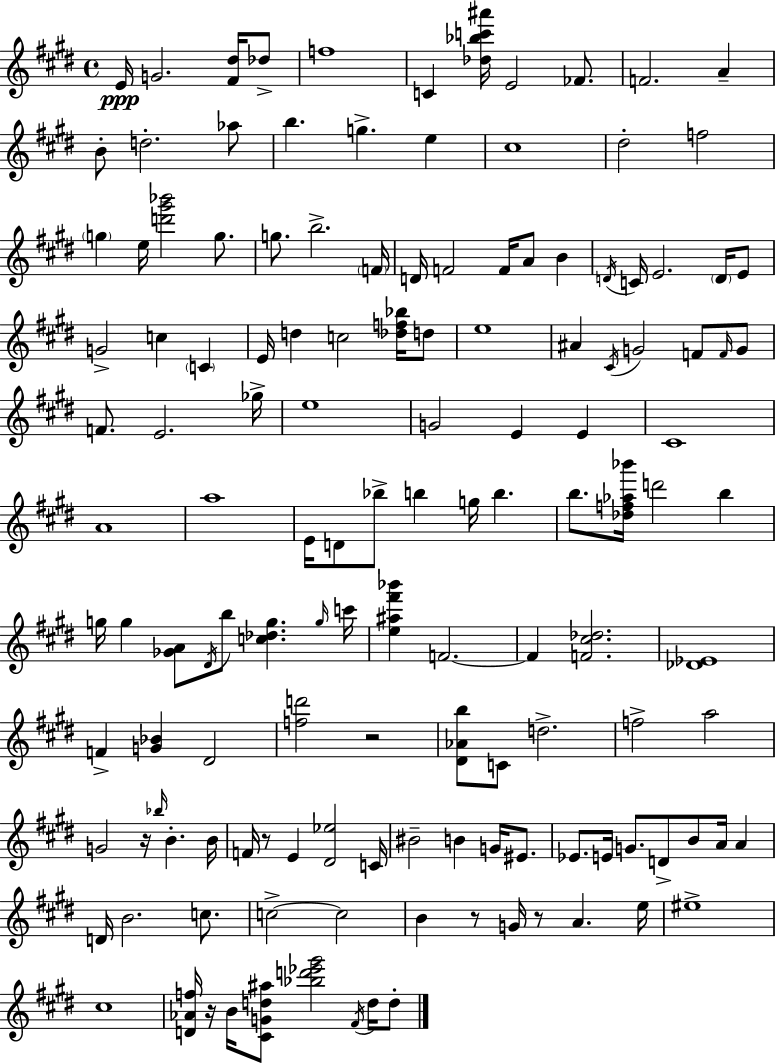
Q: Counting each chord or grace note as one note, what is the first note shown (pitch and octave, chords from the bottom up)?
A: E4